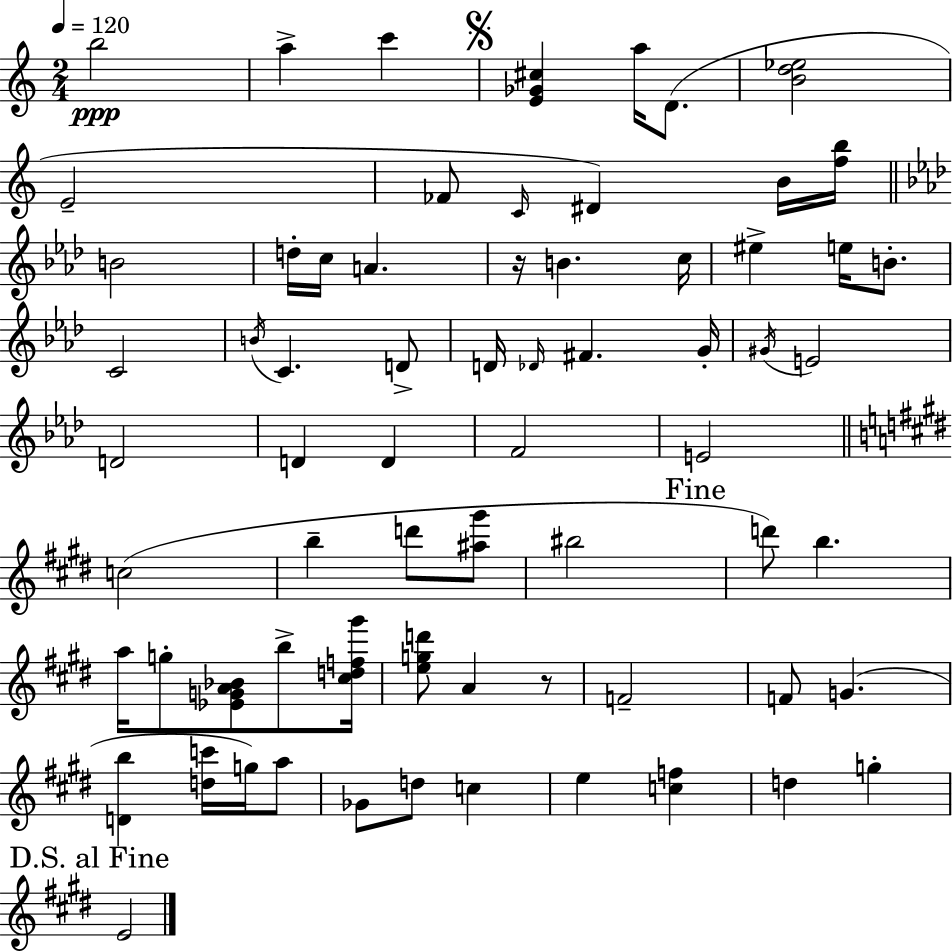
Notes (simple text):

B5/h A5/q C6/q [E4,Gb4,C#5]/q A5/s D4/e. [B4,D5,Eb5]/h E4/h Fb4/e {C4/s} D#4/q B4/s [F5,B5]/s B4/h D5/s C5/s A4/q. R/s B4/q. C5/s E#5/q E5/s B4/e. C4/h {B4/s} C4/q. D4/e D4/s {Db4/s} F#4/q. G4/s {G#4/s} E4/h D4/h D4/q D4/q F4/h E4/h C5/h B5/q D6/e [A#5,G#6]/e B#5/h D6/e B5/q. A5/s G5/e [Eb4,G4,A4,Bb4]/e B5/e [C#5,D5,F5,G#6]/s [E5,G5,D6]/e A4/q R/e F4/h F4/e G4/q. [D4,B5]/q [D5,C6]/s G5/s A5/e Gb4/e D5/e C5/q E5/q [C5,F5]/q D5/q G5/q E4/h